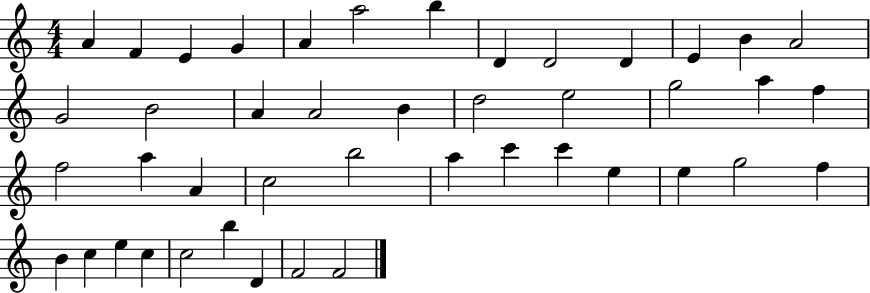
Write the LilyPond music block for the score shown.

{
  \clef treble
  \numericTimeSignature
  \time 4/4
  \key c \major
  a'4 f'4 e'4 g'4 | a'4 a''2 b''4 | d'4 d'2 d'4 | e'4 b'4 a'2 | \break g'2 b'2 | a'4 a'2 b'4 | d''2 e''2 | g''2 a''4 f''4 | \break f''2 a''4 a'4 | c''2 b''2 | a''4 c'''4 c'''4 e''4 | e''4 g''2 f''4 | \break b'4 c''4 e''4 c''4 | c''2 b''4 d'4 | f'2 f'2 | \bar "|."
}